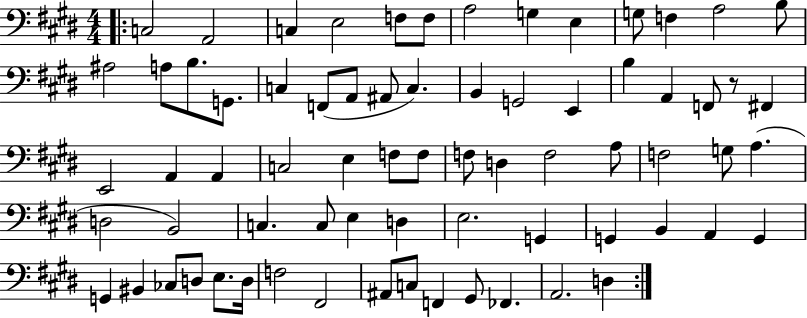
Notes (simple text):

C3/h A2/h C3/q E3/h F3/e F3/e A3/h G3/q E3/q G3/e F3/q A3/h B3/e A#3/h A3/e B3/e. G2/e. C3/q F2/e A2/e A#2/e C3/q. B2/q G2/h E2/q B3/q A2/q F2/e R/e F#2/q E2/h A2/q A2/q C3/h E3/q F3/e F3/e F3/e D3/q F3/h A3/e F3/h G3/e A3/q. D3/h B2/h C3/q. C3/e E3/q D3/q E3/h. G2/q G2/q B2/q A2/q G2/q G2/q B#2/q Cb3/e D3/e E3/e. D3/s F3/h F#2/h A#2/e C3/e F2/q G#2/e Fb2/q. A2/h. D3/q